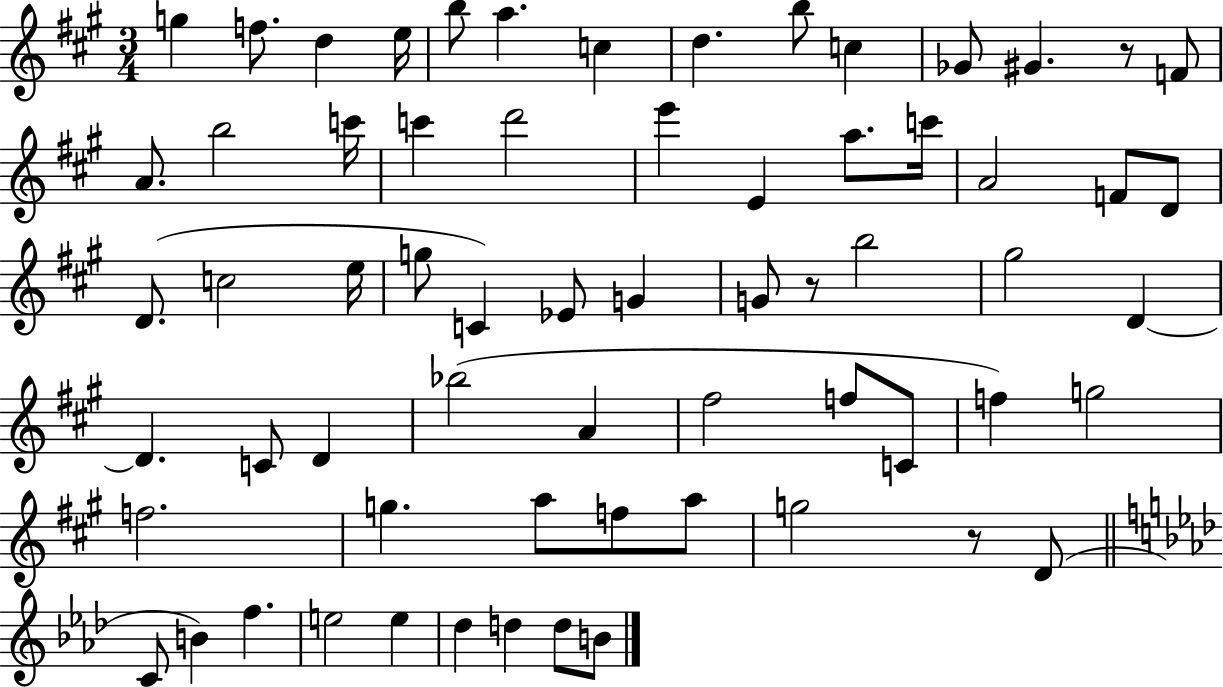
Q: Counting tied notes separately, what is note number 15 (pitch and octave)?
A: B5